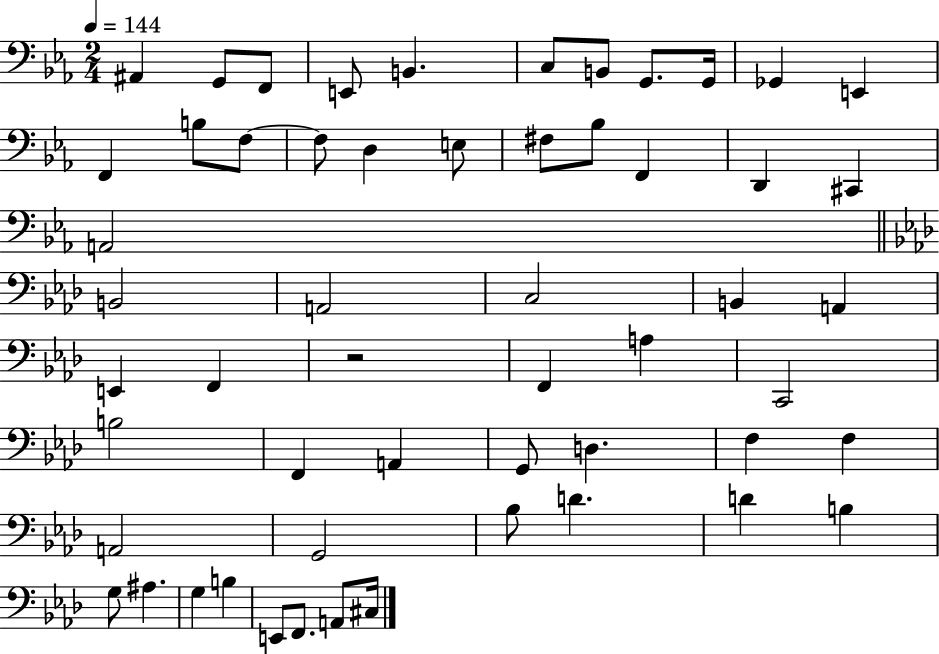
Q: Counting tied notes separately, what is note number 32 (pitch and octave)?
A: A3